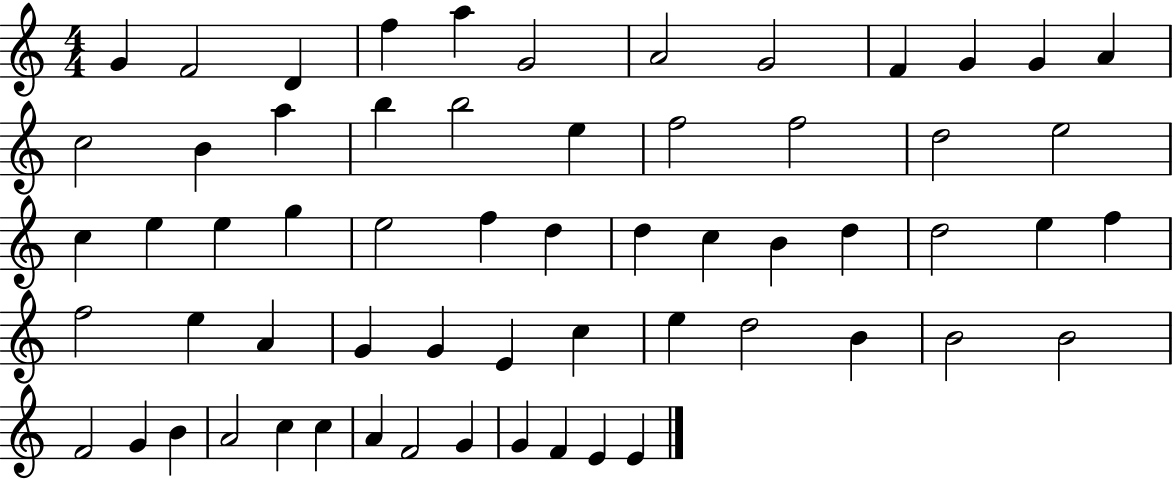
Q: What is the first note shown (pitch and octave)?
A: G4